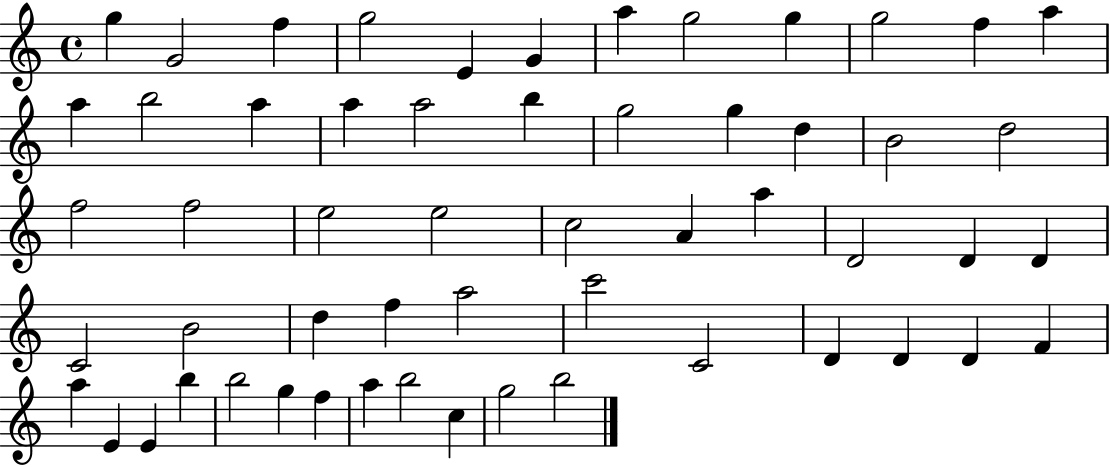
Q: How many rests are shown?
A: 0